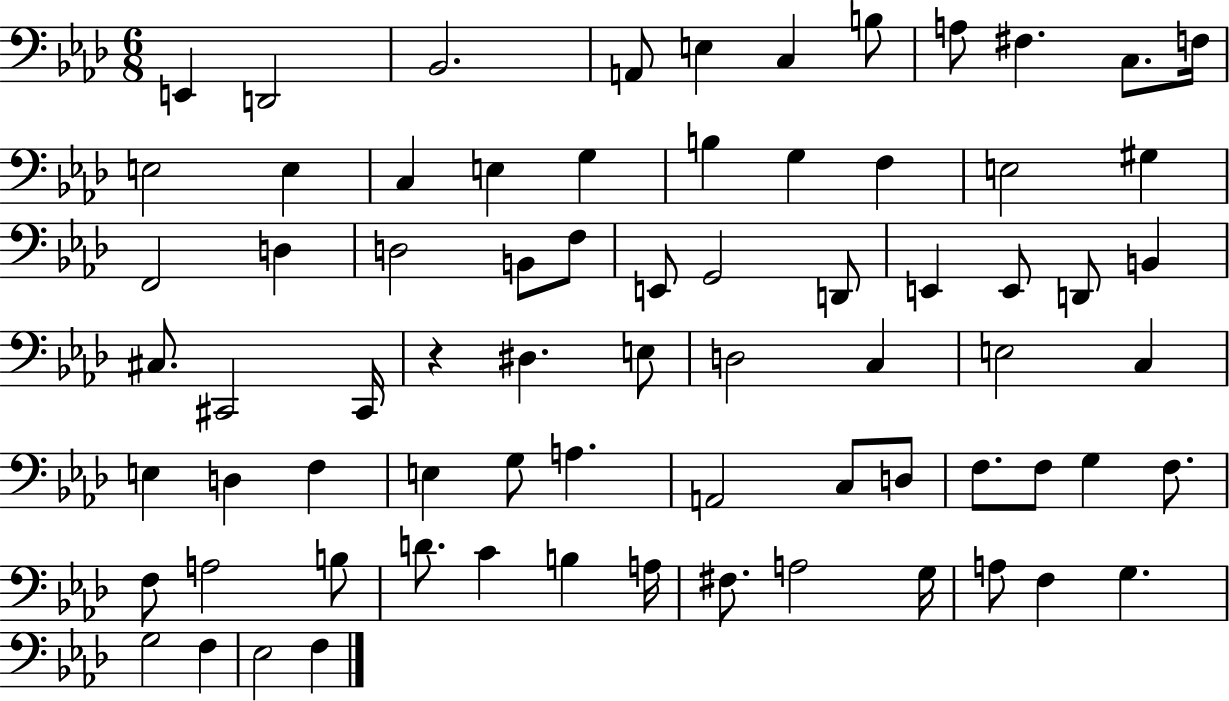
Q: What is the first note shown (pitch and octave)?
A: E2